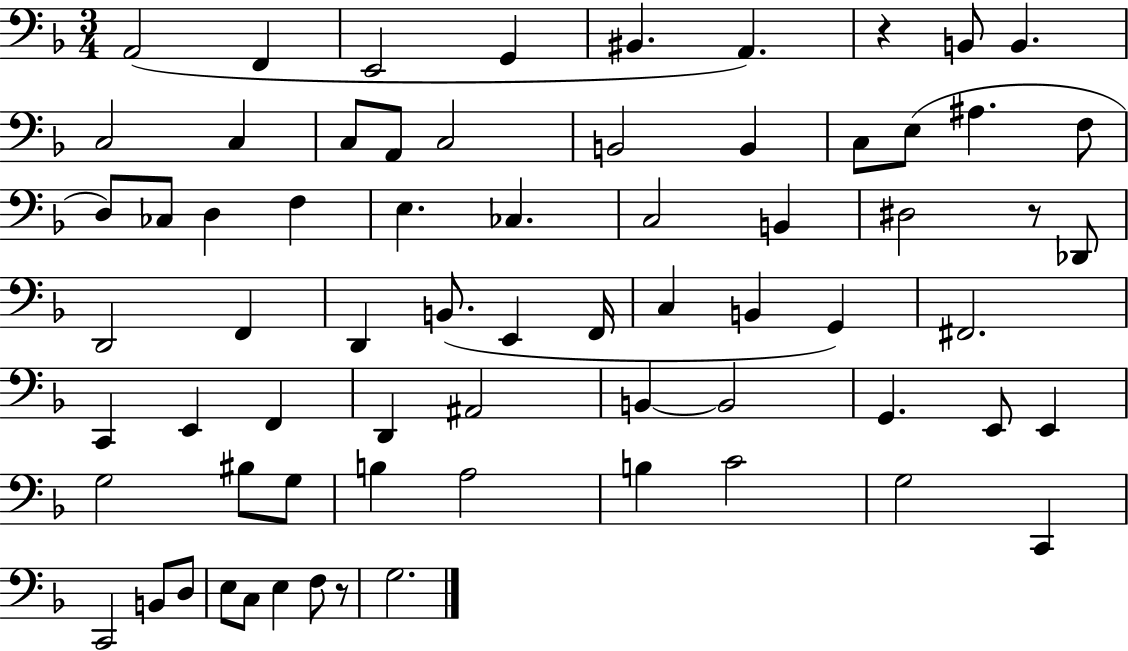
{
  \clef bass
  \numericTimeSignature
  \time 3/4
  \key f \major
  a,2( f,4 | e,2 g,4 | bis,4. a,4.) | r4 b,8 b,4. | \break c2 c4 | c8 a,8 c2 | b,2 b,4 | c8 e8( ais4. f8 | \break d8) ces8 d4 f4 | e4. ces4. | c2 b,4 | dis2 r8 des,8 | \break d,2 f,4 | d,4 b,8.( e,4 f,16 | c4 b,4 g,4) | fis,2. | \break c,4 e,4 f,4 | d,4 ais,2 | b,4~ b,2 | g,4. e,8 e,4 | \break g2 bis8 g8 | b4 a2 | b4 c'2 | g2 c,4 | \break c,2 b,8 d8 | e8 c8 e4 f8 r8 | g2. | \bar "|."
}